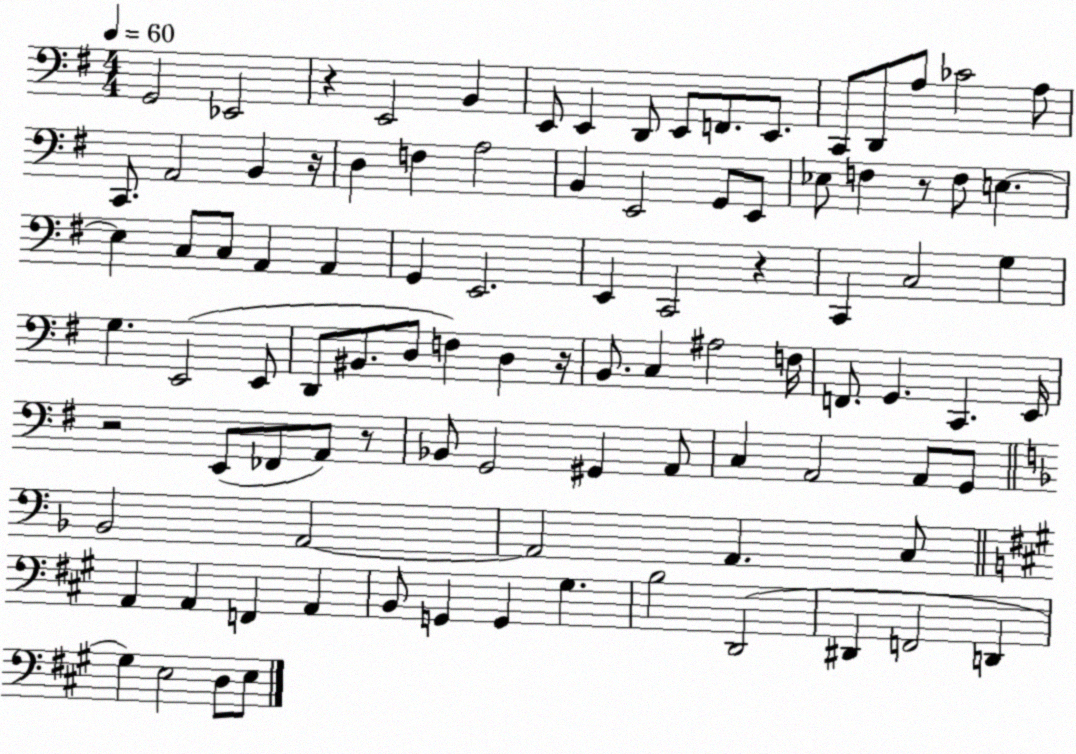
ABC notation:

X:1
T:
M:4/4
L:1/8
Q:1/4=60
K:G clef=bass
G,,4 _E,,4 | z2 E,,4 B,,2 | E,, E,,2 D,, E,, =F,,3/2 E,,3/2 | C,, D,, A, _C4 A, |
C,,3/2 A,,4 B,,2 z/2 | D,2 =F,2 A,4 | B,,2 E,,4 G,, E,, | _E, =F,2 z =F, =E,3- |
E,2 C, C, A,,2 A,,2 | G,,2 E,,6 | E,,2 C,,4 z2 | C,,2 C,4 G,2 |
G,3 (E,,4 E,, | D,, ^B,,3/2 D, =F,2) D,2 z/2 | B,,3/2 C,2 ^A,4 =F,/2 | =F,,3/2 G,,3 C,,3 E,,/2 |
z4 (E,, _F,, A,,) z | _B,, G,,4 ^G,,2 A,, | C,2 A,,4 A,, G,, ||
K:F clef=bass
B,,4 A,,4- | A,,4 A,,3 C, ||
K:A clef=bass
A,,2 A,,2 =F,,2 A,,2 | B,, =G,,2 =G,,2 ^G,3 | B,4 (D,,4 | ^D,,2 =F,,4 =D,,2 |
G,2) E,4 D, E, |]